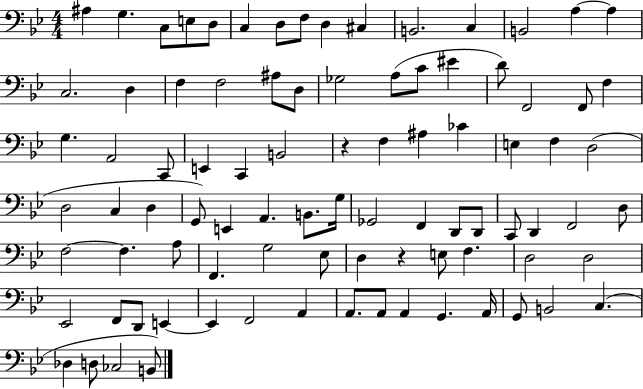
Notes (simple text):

A#3/q G3/q. C3/e E3/e D3/e C3/q D3/e F3/e D3/q C#3/q B2/h. C3/q B2/h A3/q A3/q C3/h. D3/q F3/q F3/h A#3/e D3/e Gb3/h A3/e C4/e E#4/q D4/e F2/h F2/e F3/q G3/q. A2/h C2/e E2/q C2/q B2/h R/q F3/q A#3/q Cb4/q E3/q F3/q D3/h D3/h C3/q D3/q G2/e E2/q A2/q. B2/e. G3/s Gb2/h F2/q D2/e D2/e C2/e D2/q F2/h D3/e F3/h F3/q. A3/e F2/q. G3/h Eb3/e D3/q R/q E3/e F3/q. D3/h D3/h Eb2/h F2/e D2/e E2/q E2/q F2/h A2/q A2/e. A2/e A2/q G2/q. A2/s G2/e B2/h C3/q. Db3/q D3/e Cb3/h B2/e